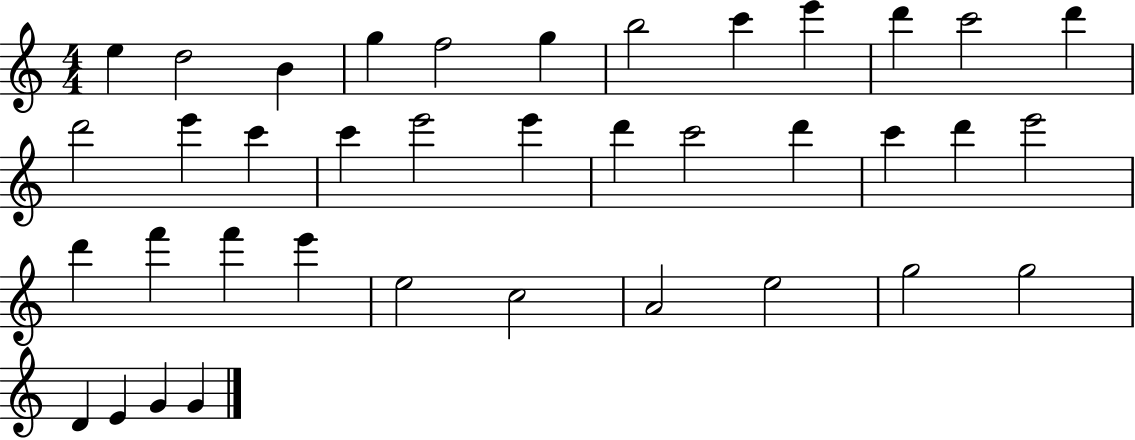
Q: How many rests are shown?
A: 0